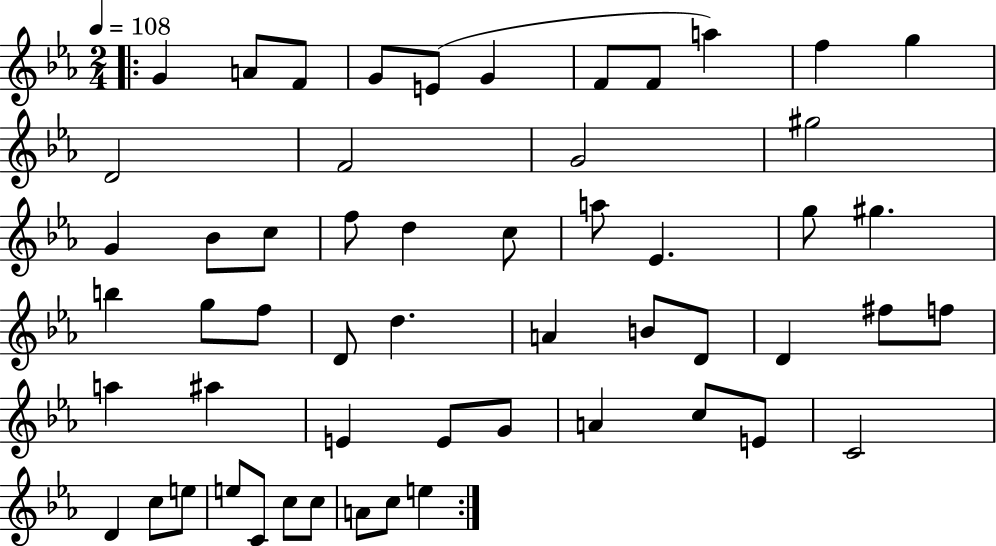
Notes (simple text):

G4/q A4/e F4/e G4/e E4/e G4/q F4/e F4/e A5/q F5/q G5/q D4/h F4/h G4/h G#5/h G4/q Bb4/e C5/e F5/e D5/q C5/e A5/e Eb4/q. G5/e G#5/q. B5/q G5/e F5/e D4/e D5/q. A4/q B4/e D4/e D4/q F#5/e F5/e A5/q A#5/q E4/q E4/e G4/e A4/q C5/e E4/e C4/h D4/q C5/e E5/e E5/e C4/e C5/e C5/e A4/e C5/e E5/q